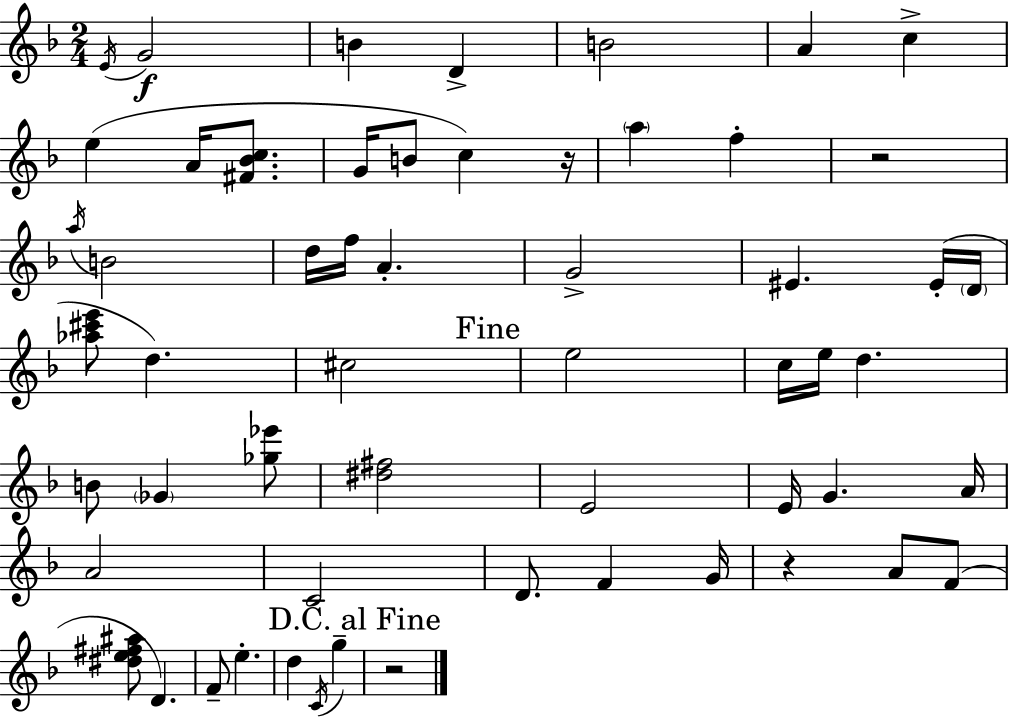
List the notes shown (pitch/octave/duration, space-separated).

{E4/s} G4/h B4/q D4/q B4/h A4/q C5/q E5/q A4/s [F#4,Bb4,C5]/e. G4/s B4/e C5/q R/s A5/q F5/q R/h {A5/s} B4/h D5/s F5/s A4/q. G4/h E#4/q. E#4/s D4/s [Ab5,C#6,E6]/e D5/q. C#5/h E5/h C5/s E5/s D5/q. B4/e Gb4/q [Gb5,Eb6]/e [D#5,F#5]/h E4/h E4/s G4/q. A4/s A4/h C4/h D4/e. F4/q G4/s R/q A4/e F4/e [D#5,E5,F#5,A#5]/e D4/q. F4/e E5/q. D5/q {C4/s} G5/q R/h